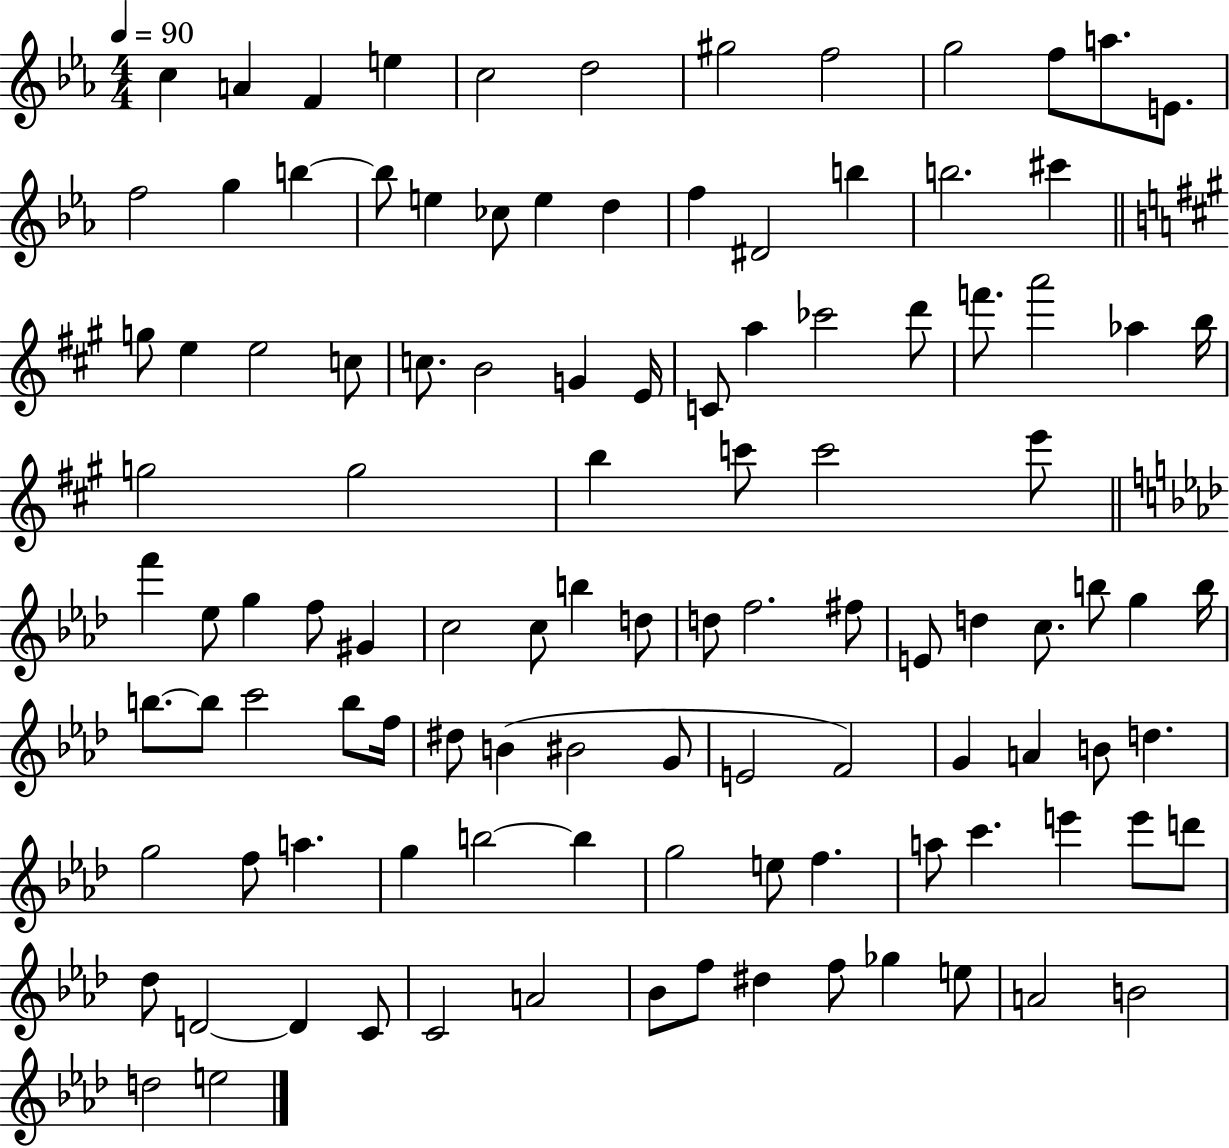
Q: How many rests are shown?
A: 0